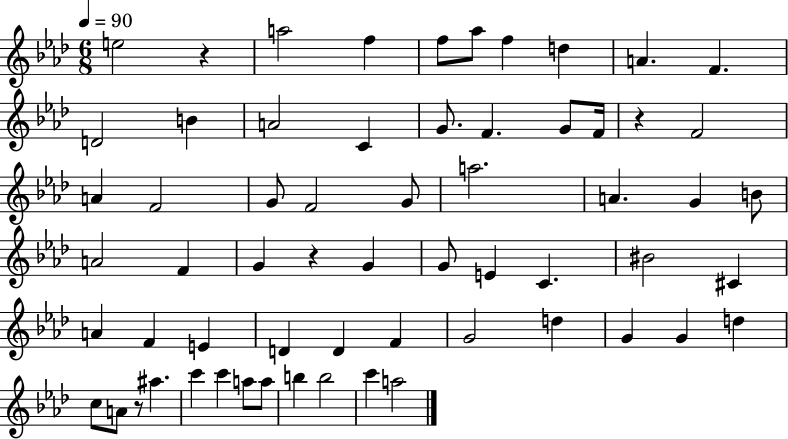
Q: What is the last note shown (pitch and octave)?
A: A5